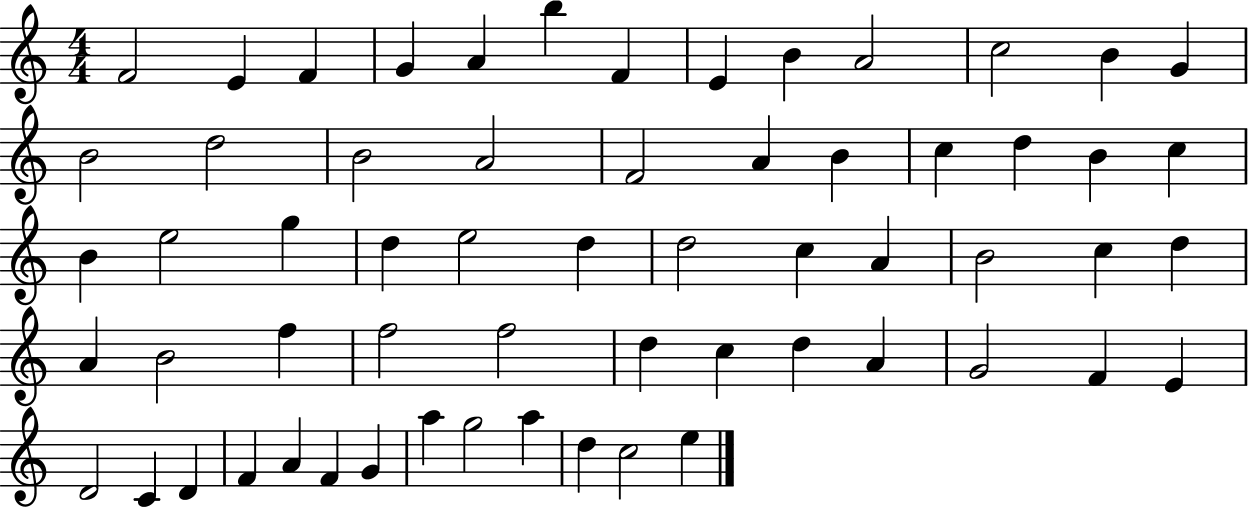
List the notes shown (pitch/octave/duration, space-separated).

F4/h E4/q F4/q G4/q A4/q B5/q F4/q E4/q B4/q A4/h C5/h B4/q G4/q B4/h D5/h B4/h A4/h F4/h A4/q B4/q C5/q D5/q B4/q C5/q B4/q E5/h G5/q D5/q E5/h D5/q D5/h C5/q A4/q B4/h C5/q D5/q A4/q B4/h F5/q F5/h F5/h D5/q C5/q D5/q A4/q G4/h F4/q E4/q D4/h C4/q D4/q F4/q A4/q F4/q G4/q A5/q G5/h A5/q D5/q C5/h E5/q